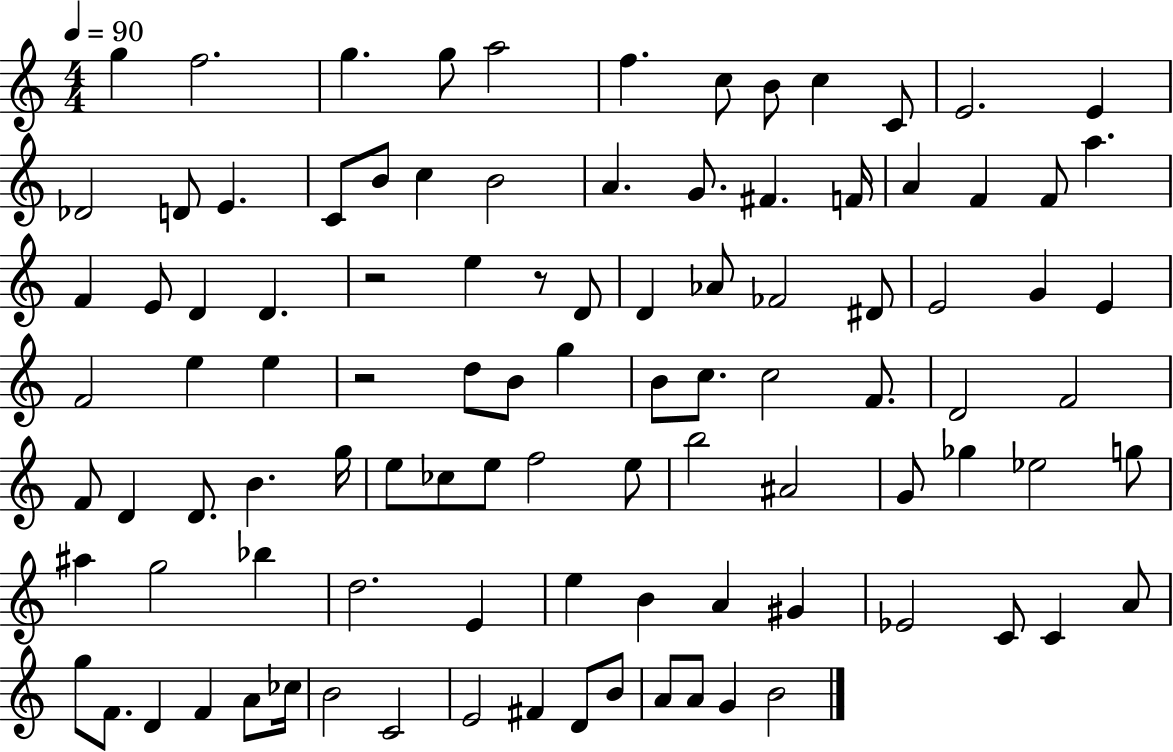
{
  \clef treble
  \numericTimeSignature
  \time 4/4
  \key c \major
  \tempo 4 = 90
  g''4 f''2. | g''4. g''8 a''2 | f''4. c''8 b'8 c''4 c'8 | e'2. e'4 | \break des'2 d'8 e'4. | c'8 b'8 c''4 b'2 | a'4. g'8. fis'4. f'16 | a'4 f'4 f'8 a''4. | \break f'4 e'8 d'4 d'4. | r2 e''4 r8 d'8 | d'4 aes'8 fes'2 dis'8 | e'2 g'4 e'4 | \break f'2 e''4 e''4 | r2 d''8 b'8 g''4 | b'8 c''8. c''2 f'8. | d'2 f'2 | \break f'8 d'4 d'8. b'4. g''16 | e''8 ces''8 e''8 f''2 e''8 | b''2 ais'2 | g'8 ges''4 ees''2 g''8 | \break ais''4 g''2 bes''4 | d''2. e'4 | e''4 b'4 a'4 gis'4 | ees'2 c'8 c'4 a'8 | \break g''8 f'8. d'4 f'4 a'8 ces''16 | b'2 c'2 | e'2 fis'4 d'8 b'8 | a'8 a'8 g'4 b'2 | \break \bar "|."
}